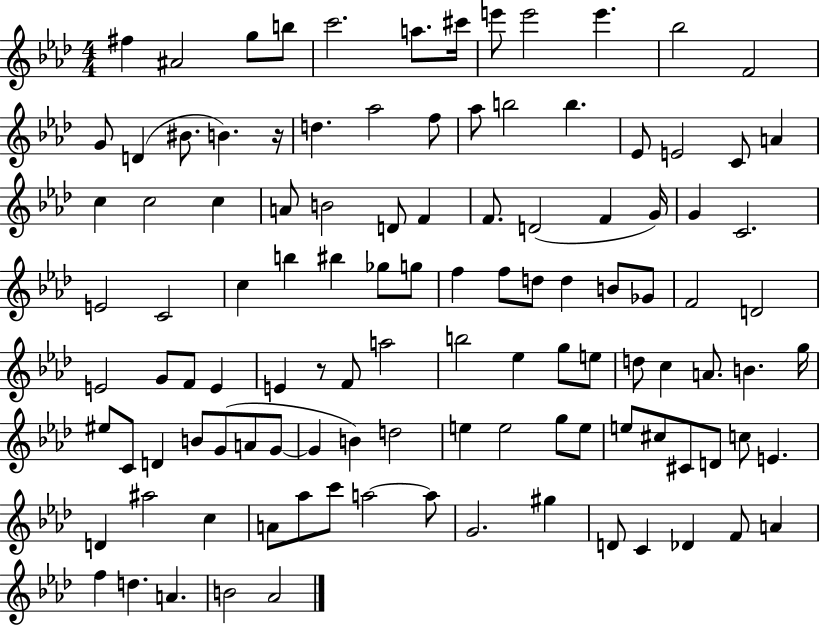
F#5/q A#4/h G5/e B5/e C6/h. A5/e. C#6/s E6/e E6/h E6/q. Bb5/h F4/h G4/e D4/q B#4/e. B4/q. R/s D5/q. Ab5/h F5/e Ab5/e B5/h B5/q. Eb4/e E4/h C4/e A4/q C5/q C5/h C5/q A4/e B4/h D4/e F4/q F4/e. D4/h F4/q G4/s G4/q C4/h. E4/h C4/h C5/q B5/q B#5/q Gb5/e G5/e F5/q F5/e D5/e D5/q B4/e Gb4/e F4/h D4/h E4/h G4/e F4/e E4/q E4/q R/e F4/e A5/h B5/h Eb5/q G5/e E5/e D5/e C5/q A4/e. B4/q. G5/s E#5/e C4/e D4/q B4/e G4/e A4/e G4/e G4/q B4/q D5/h E5/q E5/h G5/e E5/e E5/e C#5/e C#4/e D4/e C5/e E4/q. D4/q A#5/h C5/q A4/e Ab5/e C6/e A5/h A5/e G4/h. G#5/q D4/e C4/q Db4/q F4/e A4/q F5/q D5/q. A4/q. B4/h Ab4/h